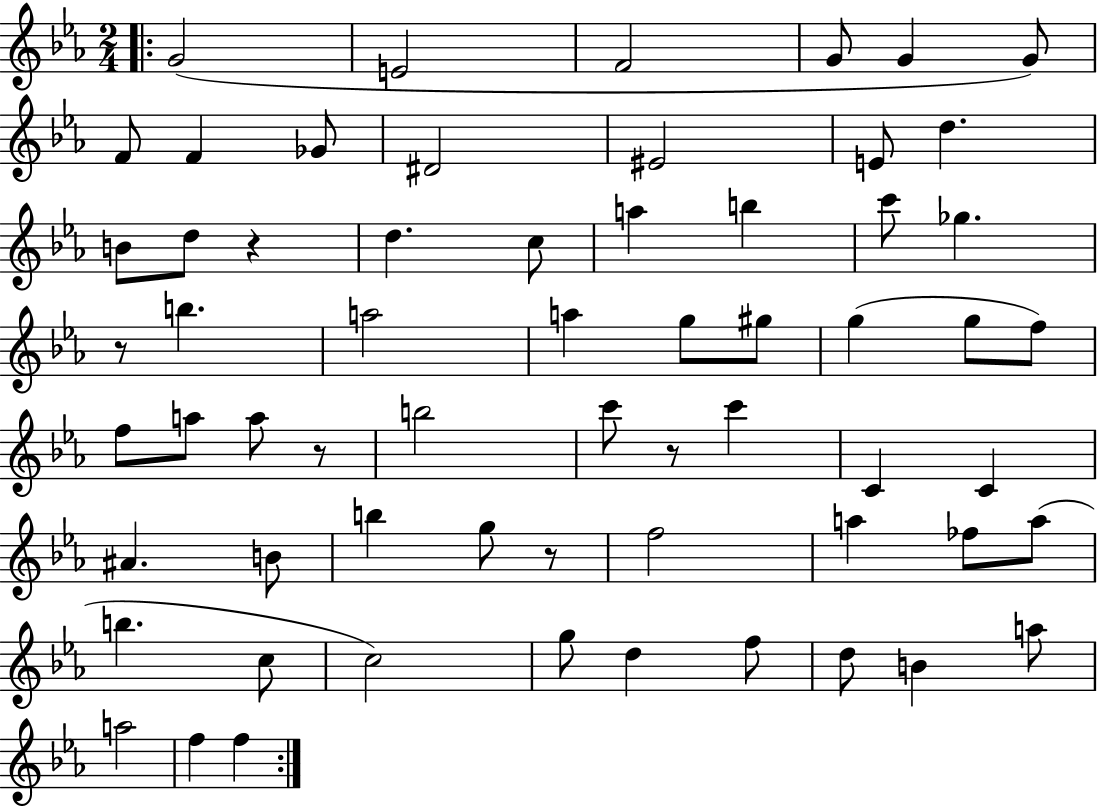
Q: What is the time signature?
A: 2/4